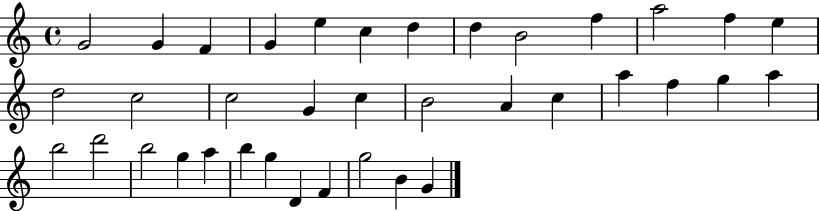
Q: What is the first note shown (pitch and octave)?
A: G4